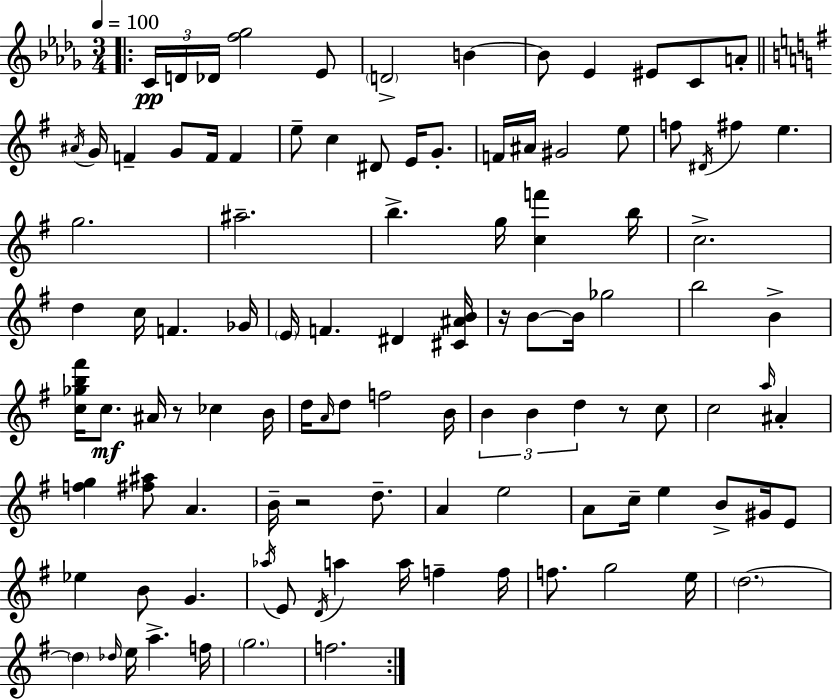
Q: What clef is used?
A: treble